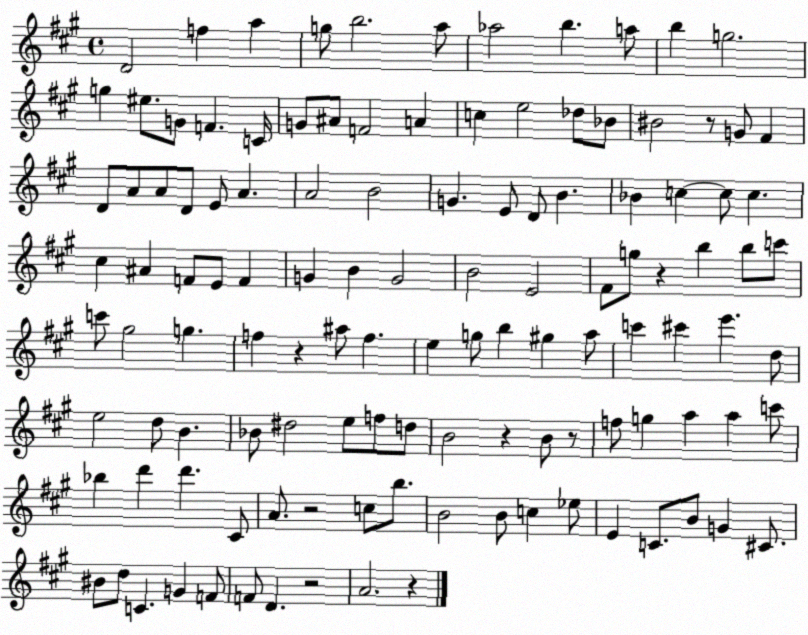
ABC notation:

X:1
T:
M:C
L:1/8
K:A
D4 =f2 a2 | =g b6 a | _a4 b3 =a | b2 =g6 |
=g2 ^e3/2 =G =F3 =C/2 | =G ^A =F4 =A2 | =c2 e4 _d _B | ^B4 z =G F2 |
D A A D E A3 | A4 B4 | =G3 E D B3 | _B2 =c2- =c =c3 |
c2 ^A2 =F E =F2 | =G2 B2 =G4 | B4 E4 | F =g z2 b2 b =c' |
=c' g4 =g3 | =f2 z2 ^a =f3 | e2 =g b2 ^g2 a | =c'2 ^c'2 e'3 d |
e4 d B3 | _B ^d4 e =f =d | B4 z2 B z | =f =g2 a2 a2 =c' |
_b2 d'2 d'3 C | A3/2 z4 =c b3/2 | B4 B =c2 _e | E2 =C3/2 B =G2 ^C3/2 |
^B d =C3 =G2 =F | =F D3 z4 | A6 z2 |]